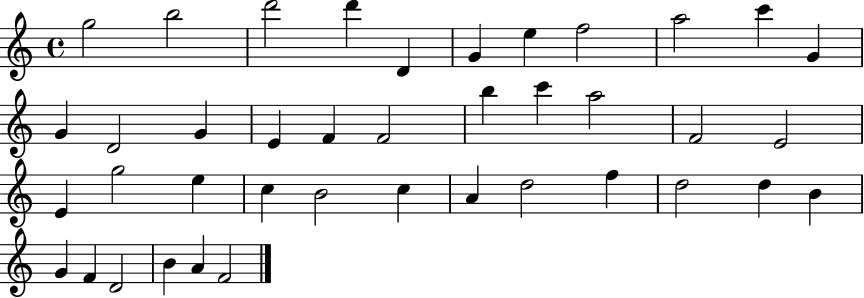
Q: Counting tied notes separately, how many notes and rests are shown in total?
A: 40